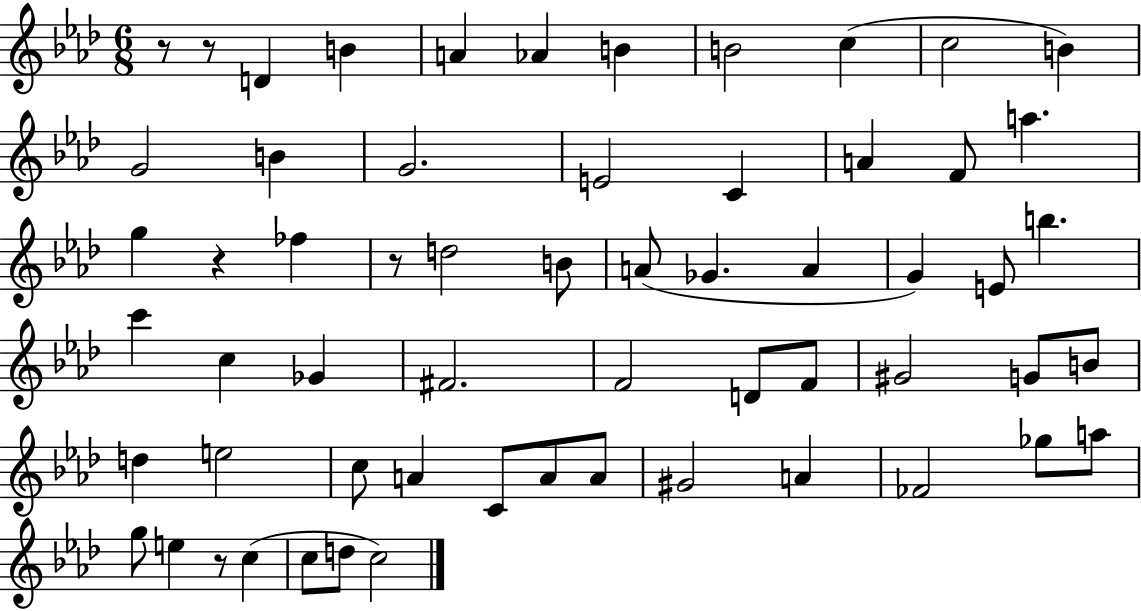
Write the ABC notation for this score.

X:1
T:
M:6/8
L:1/8
K:Ab
z z =D2 =B2 | =A2 _A2 =B2 | =B4 (c2 | c4 =B2) |
G4 =B2 | G6 | =E4 C2 | =A2 F =a3 |
g2 z2 _f2 | z =d4 =B | (=A _G3 =A2 | G2) =E =b3 |
c'2 c2 _G2 | ^F6 | F4 =D F | ^G4 =G =B |
=d2 =e4 | c =A2 C =A =A | ^G4 =A2 | _F4 _g =a |
g =e2 z (c2 | c =d c4) |]